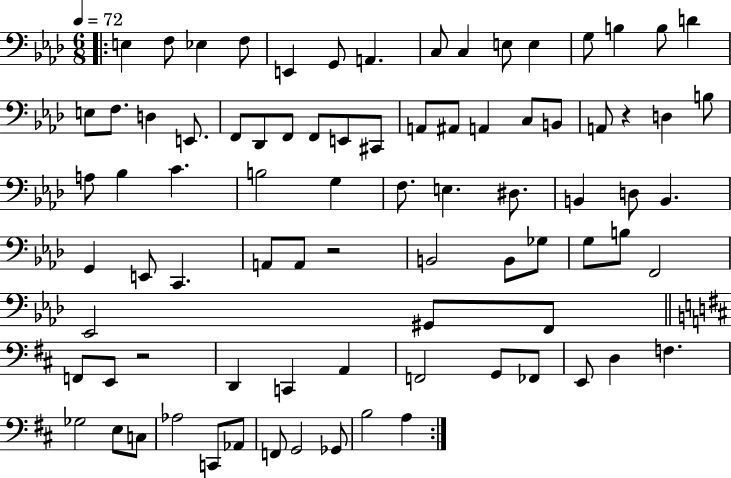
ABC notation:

X:1
T:
M:6/8
L:1/8
Q:1/4=72
K:Ab clef=bass
|: =E,2 F, _E,2 F, | =E,,2 G,, =A,,3 | C, C,2 =E, =E,2 | G, =B,2 =B, =D2 |
=E, F,3/2 =D,2 =E,,3/2 | F,, D,, F,, F,, =E,, ^C,, | =A,, ^A,, =A,,2 C, =B,, | =A,, z2 =D,2 =B, |
=A, B,2 C3 | =B,4 G,2 | F,3/2 =E,3 ^D,3/2 | =B,,2 =D, =B,,3 |
G,,2 =E,, C,,3 | =A,, =A,, z4 | =B,,4 =B,, _G, | G, =B, F,,4 |
E,,4 ^G,, F,, ||
K:Bm clef=bass
=F,, E,, z4 | D,,2 =C,,2 A,,2 | =F,,4 G,, _F,, | E,, D,2 =F,3 |
_G,4 E, =C, | _A,4 =C,, _A,, | =F,, G,,4 _G,, | B,4 A,2 :|